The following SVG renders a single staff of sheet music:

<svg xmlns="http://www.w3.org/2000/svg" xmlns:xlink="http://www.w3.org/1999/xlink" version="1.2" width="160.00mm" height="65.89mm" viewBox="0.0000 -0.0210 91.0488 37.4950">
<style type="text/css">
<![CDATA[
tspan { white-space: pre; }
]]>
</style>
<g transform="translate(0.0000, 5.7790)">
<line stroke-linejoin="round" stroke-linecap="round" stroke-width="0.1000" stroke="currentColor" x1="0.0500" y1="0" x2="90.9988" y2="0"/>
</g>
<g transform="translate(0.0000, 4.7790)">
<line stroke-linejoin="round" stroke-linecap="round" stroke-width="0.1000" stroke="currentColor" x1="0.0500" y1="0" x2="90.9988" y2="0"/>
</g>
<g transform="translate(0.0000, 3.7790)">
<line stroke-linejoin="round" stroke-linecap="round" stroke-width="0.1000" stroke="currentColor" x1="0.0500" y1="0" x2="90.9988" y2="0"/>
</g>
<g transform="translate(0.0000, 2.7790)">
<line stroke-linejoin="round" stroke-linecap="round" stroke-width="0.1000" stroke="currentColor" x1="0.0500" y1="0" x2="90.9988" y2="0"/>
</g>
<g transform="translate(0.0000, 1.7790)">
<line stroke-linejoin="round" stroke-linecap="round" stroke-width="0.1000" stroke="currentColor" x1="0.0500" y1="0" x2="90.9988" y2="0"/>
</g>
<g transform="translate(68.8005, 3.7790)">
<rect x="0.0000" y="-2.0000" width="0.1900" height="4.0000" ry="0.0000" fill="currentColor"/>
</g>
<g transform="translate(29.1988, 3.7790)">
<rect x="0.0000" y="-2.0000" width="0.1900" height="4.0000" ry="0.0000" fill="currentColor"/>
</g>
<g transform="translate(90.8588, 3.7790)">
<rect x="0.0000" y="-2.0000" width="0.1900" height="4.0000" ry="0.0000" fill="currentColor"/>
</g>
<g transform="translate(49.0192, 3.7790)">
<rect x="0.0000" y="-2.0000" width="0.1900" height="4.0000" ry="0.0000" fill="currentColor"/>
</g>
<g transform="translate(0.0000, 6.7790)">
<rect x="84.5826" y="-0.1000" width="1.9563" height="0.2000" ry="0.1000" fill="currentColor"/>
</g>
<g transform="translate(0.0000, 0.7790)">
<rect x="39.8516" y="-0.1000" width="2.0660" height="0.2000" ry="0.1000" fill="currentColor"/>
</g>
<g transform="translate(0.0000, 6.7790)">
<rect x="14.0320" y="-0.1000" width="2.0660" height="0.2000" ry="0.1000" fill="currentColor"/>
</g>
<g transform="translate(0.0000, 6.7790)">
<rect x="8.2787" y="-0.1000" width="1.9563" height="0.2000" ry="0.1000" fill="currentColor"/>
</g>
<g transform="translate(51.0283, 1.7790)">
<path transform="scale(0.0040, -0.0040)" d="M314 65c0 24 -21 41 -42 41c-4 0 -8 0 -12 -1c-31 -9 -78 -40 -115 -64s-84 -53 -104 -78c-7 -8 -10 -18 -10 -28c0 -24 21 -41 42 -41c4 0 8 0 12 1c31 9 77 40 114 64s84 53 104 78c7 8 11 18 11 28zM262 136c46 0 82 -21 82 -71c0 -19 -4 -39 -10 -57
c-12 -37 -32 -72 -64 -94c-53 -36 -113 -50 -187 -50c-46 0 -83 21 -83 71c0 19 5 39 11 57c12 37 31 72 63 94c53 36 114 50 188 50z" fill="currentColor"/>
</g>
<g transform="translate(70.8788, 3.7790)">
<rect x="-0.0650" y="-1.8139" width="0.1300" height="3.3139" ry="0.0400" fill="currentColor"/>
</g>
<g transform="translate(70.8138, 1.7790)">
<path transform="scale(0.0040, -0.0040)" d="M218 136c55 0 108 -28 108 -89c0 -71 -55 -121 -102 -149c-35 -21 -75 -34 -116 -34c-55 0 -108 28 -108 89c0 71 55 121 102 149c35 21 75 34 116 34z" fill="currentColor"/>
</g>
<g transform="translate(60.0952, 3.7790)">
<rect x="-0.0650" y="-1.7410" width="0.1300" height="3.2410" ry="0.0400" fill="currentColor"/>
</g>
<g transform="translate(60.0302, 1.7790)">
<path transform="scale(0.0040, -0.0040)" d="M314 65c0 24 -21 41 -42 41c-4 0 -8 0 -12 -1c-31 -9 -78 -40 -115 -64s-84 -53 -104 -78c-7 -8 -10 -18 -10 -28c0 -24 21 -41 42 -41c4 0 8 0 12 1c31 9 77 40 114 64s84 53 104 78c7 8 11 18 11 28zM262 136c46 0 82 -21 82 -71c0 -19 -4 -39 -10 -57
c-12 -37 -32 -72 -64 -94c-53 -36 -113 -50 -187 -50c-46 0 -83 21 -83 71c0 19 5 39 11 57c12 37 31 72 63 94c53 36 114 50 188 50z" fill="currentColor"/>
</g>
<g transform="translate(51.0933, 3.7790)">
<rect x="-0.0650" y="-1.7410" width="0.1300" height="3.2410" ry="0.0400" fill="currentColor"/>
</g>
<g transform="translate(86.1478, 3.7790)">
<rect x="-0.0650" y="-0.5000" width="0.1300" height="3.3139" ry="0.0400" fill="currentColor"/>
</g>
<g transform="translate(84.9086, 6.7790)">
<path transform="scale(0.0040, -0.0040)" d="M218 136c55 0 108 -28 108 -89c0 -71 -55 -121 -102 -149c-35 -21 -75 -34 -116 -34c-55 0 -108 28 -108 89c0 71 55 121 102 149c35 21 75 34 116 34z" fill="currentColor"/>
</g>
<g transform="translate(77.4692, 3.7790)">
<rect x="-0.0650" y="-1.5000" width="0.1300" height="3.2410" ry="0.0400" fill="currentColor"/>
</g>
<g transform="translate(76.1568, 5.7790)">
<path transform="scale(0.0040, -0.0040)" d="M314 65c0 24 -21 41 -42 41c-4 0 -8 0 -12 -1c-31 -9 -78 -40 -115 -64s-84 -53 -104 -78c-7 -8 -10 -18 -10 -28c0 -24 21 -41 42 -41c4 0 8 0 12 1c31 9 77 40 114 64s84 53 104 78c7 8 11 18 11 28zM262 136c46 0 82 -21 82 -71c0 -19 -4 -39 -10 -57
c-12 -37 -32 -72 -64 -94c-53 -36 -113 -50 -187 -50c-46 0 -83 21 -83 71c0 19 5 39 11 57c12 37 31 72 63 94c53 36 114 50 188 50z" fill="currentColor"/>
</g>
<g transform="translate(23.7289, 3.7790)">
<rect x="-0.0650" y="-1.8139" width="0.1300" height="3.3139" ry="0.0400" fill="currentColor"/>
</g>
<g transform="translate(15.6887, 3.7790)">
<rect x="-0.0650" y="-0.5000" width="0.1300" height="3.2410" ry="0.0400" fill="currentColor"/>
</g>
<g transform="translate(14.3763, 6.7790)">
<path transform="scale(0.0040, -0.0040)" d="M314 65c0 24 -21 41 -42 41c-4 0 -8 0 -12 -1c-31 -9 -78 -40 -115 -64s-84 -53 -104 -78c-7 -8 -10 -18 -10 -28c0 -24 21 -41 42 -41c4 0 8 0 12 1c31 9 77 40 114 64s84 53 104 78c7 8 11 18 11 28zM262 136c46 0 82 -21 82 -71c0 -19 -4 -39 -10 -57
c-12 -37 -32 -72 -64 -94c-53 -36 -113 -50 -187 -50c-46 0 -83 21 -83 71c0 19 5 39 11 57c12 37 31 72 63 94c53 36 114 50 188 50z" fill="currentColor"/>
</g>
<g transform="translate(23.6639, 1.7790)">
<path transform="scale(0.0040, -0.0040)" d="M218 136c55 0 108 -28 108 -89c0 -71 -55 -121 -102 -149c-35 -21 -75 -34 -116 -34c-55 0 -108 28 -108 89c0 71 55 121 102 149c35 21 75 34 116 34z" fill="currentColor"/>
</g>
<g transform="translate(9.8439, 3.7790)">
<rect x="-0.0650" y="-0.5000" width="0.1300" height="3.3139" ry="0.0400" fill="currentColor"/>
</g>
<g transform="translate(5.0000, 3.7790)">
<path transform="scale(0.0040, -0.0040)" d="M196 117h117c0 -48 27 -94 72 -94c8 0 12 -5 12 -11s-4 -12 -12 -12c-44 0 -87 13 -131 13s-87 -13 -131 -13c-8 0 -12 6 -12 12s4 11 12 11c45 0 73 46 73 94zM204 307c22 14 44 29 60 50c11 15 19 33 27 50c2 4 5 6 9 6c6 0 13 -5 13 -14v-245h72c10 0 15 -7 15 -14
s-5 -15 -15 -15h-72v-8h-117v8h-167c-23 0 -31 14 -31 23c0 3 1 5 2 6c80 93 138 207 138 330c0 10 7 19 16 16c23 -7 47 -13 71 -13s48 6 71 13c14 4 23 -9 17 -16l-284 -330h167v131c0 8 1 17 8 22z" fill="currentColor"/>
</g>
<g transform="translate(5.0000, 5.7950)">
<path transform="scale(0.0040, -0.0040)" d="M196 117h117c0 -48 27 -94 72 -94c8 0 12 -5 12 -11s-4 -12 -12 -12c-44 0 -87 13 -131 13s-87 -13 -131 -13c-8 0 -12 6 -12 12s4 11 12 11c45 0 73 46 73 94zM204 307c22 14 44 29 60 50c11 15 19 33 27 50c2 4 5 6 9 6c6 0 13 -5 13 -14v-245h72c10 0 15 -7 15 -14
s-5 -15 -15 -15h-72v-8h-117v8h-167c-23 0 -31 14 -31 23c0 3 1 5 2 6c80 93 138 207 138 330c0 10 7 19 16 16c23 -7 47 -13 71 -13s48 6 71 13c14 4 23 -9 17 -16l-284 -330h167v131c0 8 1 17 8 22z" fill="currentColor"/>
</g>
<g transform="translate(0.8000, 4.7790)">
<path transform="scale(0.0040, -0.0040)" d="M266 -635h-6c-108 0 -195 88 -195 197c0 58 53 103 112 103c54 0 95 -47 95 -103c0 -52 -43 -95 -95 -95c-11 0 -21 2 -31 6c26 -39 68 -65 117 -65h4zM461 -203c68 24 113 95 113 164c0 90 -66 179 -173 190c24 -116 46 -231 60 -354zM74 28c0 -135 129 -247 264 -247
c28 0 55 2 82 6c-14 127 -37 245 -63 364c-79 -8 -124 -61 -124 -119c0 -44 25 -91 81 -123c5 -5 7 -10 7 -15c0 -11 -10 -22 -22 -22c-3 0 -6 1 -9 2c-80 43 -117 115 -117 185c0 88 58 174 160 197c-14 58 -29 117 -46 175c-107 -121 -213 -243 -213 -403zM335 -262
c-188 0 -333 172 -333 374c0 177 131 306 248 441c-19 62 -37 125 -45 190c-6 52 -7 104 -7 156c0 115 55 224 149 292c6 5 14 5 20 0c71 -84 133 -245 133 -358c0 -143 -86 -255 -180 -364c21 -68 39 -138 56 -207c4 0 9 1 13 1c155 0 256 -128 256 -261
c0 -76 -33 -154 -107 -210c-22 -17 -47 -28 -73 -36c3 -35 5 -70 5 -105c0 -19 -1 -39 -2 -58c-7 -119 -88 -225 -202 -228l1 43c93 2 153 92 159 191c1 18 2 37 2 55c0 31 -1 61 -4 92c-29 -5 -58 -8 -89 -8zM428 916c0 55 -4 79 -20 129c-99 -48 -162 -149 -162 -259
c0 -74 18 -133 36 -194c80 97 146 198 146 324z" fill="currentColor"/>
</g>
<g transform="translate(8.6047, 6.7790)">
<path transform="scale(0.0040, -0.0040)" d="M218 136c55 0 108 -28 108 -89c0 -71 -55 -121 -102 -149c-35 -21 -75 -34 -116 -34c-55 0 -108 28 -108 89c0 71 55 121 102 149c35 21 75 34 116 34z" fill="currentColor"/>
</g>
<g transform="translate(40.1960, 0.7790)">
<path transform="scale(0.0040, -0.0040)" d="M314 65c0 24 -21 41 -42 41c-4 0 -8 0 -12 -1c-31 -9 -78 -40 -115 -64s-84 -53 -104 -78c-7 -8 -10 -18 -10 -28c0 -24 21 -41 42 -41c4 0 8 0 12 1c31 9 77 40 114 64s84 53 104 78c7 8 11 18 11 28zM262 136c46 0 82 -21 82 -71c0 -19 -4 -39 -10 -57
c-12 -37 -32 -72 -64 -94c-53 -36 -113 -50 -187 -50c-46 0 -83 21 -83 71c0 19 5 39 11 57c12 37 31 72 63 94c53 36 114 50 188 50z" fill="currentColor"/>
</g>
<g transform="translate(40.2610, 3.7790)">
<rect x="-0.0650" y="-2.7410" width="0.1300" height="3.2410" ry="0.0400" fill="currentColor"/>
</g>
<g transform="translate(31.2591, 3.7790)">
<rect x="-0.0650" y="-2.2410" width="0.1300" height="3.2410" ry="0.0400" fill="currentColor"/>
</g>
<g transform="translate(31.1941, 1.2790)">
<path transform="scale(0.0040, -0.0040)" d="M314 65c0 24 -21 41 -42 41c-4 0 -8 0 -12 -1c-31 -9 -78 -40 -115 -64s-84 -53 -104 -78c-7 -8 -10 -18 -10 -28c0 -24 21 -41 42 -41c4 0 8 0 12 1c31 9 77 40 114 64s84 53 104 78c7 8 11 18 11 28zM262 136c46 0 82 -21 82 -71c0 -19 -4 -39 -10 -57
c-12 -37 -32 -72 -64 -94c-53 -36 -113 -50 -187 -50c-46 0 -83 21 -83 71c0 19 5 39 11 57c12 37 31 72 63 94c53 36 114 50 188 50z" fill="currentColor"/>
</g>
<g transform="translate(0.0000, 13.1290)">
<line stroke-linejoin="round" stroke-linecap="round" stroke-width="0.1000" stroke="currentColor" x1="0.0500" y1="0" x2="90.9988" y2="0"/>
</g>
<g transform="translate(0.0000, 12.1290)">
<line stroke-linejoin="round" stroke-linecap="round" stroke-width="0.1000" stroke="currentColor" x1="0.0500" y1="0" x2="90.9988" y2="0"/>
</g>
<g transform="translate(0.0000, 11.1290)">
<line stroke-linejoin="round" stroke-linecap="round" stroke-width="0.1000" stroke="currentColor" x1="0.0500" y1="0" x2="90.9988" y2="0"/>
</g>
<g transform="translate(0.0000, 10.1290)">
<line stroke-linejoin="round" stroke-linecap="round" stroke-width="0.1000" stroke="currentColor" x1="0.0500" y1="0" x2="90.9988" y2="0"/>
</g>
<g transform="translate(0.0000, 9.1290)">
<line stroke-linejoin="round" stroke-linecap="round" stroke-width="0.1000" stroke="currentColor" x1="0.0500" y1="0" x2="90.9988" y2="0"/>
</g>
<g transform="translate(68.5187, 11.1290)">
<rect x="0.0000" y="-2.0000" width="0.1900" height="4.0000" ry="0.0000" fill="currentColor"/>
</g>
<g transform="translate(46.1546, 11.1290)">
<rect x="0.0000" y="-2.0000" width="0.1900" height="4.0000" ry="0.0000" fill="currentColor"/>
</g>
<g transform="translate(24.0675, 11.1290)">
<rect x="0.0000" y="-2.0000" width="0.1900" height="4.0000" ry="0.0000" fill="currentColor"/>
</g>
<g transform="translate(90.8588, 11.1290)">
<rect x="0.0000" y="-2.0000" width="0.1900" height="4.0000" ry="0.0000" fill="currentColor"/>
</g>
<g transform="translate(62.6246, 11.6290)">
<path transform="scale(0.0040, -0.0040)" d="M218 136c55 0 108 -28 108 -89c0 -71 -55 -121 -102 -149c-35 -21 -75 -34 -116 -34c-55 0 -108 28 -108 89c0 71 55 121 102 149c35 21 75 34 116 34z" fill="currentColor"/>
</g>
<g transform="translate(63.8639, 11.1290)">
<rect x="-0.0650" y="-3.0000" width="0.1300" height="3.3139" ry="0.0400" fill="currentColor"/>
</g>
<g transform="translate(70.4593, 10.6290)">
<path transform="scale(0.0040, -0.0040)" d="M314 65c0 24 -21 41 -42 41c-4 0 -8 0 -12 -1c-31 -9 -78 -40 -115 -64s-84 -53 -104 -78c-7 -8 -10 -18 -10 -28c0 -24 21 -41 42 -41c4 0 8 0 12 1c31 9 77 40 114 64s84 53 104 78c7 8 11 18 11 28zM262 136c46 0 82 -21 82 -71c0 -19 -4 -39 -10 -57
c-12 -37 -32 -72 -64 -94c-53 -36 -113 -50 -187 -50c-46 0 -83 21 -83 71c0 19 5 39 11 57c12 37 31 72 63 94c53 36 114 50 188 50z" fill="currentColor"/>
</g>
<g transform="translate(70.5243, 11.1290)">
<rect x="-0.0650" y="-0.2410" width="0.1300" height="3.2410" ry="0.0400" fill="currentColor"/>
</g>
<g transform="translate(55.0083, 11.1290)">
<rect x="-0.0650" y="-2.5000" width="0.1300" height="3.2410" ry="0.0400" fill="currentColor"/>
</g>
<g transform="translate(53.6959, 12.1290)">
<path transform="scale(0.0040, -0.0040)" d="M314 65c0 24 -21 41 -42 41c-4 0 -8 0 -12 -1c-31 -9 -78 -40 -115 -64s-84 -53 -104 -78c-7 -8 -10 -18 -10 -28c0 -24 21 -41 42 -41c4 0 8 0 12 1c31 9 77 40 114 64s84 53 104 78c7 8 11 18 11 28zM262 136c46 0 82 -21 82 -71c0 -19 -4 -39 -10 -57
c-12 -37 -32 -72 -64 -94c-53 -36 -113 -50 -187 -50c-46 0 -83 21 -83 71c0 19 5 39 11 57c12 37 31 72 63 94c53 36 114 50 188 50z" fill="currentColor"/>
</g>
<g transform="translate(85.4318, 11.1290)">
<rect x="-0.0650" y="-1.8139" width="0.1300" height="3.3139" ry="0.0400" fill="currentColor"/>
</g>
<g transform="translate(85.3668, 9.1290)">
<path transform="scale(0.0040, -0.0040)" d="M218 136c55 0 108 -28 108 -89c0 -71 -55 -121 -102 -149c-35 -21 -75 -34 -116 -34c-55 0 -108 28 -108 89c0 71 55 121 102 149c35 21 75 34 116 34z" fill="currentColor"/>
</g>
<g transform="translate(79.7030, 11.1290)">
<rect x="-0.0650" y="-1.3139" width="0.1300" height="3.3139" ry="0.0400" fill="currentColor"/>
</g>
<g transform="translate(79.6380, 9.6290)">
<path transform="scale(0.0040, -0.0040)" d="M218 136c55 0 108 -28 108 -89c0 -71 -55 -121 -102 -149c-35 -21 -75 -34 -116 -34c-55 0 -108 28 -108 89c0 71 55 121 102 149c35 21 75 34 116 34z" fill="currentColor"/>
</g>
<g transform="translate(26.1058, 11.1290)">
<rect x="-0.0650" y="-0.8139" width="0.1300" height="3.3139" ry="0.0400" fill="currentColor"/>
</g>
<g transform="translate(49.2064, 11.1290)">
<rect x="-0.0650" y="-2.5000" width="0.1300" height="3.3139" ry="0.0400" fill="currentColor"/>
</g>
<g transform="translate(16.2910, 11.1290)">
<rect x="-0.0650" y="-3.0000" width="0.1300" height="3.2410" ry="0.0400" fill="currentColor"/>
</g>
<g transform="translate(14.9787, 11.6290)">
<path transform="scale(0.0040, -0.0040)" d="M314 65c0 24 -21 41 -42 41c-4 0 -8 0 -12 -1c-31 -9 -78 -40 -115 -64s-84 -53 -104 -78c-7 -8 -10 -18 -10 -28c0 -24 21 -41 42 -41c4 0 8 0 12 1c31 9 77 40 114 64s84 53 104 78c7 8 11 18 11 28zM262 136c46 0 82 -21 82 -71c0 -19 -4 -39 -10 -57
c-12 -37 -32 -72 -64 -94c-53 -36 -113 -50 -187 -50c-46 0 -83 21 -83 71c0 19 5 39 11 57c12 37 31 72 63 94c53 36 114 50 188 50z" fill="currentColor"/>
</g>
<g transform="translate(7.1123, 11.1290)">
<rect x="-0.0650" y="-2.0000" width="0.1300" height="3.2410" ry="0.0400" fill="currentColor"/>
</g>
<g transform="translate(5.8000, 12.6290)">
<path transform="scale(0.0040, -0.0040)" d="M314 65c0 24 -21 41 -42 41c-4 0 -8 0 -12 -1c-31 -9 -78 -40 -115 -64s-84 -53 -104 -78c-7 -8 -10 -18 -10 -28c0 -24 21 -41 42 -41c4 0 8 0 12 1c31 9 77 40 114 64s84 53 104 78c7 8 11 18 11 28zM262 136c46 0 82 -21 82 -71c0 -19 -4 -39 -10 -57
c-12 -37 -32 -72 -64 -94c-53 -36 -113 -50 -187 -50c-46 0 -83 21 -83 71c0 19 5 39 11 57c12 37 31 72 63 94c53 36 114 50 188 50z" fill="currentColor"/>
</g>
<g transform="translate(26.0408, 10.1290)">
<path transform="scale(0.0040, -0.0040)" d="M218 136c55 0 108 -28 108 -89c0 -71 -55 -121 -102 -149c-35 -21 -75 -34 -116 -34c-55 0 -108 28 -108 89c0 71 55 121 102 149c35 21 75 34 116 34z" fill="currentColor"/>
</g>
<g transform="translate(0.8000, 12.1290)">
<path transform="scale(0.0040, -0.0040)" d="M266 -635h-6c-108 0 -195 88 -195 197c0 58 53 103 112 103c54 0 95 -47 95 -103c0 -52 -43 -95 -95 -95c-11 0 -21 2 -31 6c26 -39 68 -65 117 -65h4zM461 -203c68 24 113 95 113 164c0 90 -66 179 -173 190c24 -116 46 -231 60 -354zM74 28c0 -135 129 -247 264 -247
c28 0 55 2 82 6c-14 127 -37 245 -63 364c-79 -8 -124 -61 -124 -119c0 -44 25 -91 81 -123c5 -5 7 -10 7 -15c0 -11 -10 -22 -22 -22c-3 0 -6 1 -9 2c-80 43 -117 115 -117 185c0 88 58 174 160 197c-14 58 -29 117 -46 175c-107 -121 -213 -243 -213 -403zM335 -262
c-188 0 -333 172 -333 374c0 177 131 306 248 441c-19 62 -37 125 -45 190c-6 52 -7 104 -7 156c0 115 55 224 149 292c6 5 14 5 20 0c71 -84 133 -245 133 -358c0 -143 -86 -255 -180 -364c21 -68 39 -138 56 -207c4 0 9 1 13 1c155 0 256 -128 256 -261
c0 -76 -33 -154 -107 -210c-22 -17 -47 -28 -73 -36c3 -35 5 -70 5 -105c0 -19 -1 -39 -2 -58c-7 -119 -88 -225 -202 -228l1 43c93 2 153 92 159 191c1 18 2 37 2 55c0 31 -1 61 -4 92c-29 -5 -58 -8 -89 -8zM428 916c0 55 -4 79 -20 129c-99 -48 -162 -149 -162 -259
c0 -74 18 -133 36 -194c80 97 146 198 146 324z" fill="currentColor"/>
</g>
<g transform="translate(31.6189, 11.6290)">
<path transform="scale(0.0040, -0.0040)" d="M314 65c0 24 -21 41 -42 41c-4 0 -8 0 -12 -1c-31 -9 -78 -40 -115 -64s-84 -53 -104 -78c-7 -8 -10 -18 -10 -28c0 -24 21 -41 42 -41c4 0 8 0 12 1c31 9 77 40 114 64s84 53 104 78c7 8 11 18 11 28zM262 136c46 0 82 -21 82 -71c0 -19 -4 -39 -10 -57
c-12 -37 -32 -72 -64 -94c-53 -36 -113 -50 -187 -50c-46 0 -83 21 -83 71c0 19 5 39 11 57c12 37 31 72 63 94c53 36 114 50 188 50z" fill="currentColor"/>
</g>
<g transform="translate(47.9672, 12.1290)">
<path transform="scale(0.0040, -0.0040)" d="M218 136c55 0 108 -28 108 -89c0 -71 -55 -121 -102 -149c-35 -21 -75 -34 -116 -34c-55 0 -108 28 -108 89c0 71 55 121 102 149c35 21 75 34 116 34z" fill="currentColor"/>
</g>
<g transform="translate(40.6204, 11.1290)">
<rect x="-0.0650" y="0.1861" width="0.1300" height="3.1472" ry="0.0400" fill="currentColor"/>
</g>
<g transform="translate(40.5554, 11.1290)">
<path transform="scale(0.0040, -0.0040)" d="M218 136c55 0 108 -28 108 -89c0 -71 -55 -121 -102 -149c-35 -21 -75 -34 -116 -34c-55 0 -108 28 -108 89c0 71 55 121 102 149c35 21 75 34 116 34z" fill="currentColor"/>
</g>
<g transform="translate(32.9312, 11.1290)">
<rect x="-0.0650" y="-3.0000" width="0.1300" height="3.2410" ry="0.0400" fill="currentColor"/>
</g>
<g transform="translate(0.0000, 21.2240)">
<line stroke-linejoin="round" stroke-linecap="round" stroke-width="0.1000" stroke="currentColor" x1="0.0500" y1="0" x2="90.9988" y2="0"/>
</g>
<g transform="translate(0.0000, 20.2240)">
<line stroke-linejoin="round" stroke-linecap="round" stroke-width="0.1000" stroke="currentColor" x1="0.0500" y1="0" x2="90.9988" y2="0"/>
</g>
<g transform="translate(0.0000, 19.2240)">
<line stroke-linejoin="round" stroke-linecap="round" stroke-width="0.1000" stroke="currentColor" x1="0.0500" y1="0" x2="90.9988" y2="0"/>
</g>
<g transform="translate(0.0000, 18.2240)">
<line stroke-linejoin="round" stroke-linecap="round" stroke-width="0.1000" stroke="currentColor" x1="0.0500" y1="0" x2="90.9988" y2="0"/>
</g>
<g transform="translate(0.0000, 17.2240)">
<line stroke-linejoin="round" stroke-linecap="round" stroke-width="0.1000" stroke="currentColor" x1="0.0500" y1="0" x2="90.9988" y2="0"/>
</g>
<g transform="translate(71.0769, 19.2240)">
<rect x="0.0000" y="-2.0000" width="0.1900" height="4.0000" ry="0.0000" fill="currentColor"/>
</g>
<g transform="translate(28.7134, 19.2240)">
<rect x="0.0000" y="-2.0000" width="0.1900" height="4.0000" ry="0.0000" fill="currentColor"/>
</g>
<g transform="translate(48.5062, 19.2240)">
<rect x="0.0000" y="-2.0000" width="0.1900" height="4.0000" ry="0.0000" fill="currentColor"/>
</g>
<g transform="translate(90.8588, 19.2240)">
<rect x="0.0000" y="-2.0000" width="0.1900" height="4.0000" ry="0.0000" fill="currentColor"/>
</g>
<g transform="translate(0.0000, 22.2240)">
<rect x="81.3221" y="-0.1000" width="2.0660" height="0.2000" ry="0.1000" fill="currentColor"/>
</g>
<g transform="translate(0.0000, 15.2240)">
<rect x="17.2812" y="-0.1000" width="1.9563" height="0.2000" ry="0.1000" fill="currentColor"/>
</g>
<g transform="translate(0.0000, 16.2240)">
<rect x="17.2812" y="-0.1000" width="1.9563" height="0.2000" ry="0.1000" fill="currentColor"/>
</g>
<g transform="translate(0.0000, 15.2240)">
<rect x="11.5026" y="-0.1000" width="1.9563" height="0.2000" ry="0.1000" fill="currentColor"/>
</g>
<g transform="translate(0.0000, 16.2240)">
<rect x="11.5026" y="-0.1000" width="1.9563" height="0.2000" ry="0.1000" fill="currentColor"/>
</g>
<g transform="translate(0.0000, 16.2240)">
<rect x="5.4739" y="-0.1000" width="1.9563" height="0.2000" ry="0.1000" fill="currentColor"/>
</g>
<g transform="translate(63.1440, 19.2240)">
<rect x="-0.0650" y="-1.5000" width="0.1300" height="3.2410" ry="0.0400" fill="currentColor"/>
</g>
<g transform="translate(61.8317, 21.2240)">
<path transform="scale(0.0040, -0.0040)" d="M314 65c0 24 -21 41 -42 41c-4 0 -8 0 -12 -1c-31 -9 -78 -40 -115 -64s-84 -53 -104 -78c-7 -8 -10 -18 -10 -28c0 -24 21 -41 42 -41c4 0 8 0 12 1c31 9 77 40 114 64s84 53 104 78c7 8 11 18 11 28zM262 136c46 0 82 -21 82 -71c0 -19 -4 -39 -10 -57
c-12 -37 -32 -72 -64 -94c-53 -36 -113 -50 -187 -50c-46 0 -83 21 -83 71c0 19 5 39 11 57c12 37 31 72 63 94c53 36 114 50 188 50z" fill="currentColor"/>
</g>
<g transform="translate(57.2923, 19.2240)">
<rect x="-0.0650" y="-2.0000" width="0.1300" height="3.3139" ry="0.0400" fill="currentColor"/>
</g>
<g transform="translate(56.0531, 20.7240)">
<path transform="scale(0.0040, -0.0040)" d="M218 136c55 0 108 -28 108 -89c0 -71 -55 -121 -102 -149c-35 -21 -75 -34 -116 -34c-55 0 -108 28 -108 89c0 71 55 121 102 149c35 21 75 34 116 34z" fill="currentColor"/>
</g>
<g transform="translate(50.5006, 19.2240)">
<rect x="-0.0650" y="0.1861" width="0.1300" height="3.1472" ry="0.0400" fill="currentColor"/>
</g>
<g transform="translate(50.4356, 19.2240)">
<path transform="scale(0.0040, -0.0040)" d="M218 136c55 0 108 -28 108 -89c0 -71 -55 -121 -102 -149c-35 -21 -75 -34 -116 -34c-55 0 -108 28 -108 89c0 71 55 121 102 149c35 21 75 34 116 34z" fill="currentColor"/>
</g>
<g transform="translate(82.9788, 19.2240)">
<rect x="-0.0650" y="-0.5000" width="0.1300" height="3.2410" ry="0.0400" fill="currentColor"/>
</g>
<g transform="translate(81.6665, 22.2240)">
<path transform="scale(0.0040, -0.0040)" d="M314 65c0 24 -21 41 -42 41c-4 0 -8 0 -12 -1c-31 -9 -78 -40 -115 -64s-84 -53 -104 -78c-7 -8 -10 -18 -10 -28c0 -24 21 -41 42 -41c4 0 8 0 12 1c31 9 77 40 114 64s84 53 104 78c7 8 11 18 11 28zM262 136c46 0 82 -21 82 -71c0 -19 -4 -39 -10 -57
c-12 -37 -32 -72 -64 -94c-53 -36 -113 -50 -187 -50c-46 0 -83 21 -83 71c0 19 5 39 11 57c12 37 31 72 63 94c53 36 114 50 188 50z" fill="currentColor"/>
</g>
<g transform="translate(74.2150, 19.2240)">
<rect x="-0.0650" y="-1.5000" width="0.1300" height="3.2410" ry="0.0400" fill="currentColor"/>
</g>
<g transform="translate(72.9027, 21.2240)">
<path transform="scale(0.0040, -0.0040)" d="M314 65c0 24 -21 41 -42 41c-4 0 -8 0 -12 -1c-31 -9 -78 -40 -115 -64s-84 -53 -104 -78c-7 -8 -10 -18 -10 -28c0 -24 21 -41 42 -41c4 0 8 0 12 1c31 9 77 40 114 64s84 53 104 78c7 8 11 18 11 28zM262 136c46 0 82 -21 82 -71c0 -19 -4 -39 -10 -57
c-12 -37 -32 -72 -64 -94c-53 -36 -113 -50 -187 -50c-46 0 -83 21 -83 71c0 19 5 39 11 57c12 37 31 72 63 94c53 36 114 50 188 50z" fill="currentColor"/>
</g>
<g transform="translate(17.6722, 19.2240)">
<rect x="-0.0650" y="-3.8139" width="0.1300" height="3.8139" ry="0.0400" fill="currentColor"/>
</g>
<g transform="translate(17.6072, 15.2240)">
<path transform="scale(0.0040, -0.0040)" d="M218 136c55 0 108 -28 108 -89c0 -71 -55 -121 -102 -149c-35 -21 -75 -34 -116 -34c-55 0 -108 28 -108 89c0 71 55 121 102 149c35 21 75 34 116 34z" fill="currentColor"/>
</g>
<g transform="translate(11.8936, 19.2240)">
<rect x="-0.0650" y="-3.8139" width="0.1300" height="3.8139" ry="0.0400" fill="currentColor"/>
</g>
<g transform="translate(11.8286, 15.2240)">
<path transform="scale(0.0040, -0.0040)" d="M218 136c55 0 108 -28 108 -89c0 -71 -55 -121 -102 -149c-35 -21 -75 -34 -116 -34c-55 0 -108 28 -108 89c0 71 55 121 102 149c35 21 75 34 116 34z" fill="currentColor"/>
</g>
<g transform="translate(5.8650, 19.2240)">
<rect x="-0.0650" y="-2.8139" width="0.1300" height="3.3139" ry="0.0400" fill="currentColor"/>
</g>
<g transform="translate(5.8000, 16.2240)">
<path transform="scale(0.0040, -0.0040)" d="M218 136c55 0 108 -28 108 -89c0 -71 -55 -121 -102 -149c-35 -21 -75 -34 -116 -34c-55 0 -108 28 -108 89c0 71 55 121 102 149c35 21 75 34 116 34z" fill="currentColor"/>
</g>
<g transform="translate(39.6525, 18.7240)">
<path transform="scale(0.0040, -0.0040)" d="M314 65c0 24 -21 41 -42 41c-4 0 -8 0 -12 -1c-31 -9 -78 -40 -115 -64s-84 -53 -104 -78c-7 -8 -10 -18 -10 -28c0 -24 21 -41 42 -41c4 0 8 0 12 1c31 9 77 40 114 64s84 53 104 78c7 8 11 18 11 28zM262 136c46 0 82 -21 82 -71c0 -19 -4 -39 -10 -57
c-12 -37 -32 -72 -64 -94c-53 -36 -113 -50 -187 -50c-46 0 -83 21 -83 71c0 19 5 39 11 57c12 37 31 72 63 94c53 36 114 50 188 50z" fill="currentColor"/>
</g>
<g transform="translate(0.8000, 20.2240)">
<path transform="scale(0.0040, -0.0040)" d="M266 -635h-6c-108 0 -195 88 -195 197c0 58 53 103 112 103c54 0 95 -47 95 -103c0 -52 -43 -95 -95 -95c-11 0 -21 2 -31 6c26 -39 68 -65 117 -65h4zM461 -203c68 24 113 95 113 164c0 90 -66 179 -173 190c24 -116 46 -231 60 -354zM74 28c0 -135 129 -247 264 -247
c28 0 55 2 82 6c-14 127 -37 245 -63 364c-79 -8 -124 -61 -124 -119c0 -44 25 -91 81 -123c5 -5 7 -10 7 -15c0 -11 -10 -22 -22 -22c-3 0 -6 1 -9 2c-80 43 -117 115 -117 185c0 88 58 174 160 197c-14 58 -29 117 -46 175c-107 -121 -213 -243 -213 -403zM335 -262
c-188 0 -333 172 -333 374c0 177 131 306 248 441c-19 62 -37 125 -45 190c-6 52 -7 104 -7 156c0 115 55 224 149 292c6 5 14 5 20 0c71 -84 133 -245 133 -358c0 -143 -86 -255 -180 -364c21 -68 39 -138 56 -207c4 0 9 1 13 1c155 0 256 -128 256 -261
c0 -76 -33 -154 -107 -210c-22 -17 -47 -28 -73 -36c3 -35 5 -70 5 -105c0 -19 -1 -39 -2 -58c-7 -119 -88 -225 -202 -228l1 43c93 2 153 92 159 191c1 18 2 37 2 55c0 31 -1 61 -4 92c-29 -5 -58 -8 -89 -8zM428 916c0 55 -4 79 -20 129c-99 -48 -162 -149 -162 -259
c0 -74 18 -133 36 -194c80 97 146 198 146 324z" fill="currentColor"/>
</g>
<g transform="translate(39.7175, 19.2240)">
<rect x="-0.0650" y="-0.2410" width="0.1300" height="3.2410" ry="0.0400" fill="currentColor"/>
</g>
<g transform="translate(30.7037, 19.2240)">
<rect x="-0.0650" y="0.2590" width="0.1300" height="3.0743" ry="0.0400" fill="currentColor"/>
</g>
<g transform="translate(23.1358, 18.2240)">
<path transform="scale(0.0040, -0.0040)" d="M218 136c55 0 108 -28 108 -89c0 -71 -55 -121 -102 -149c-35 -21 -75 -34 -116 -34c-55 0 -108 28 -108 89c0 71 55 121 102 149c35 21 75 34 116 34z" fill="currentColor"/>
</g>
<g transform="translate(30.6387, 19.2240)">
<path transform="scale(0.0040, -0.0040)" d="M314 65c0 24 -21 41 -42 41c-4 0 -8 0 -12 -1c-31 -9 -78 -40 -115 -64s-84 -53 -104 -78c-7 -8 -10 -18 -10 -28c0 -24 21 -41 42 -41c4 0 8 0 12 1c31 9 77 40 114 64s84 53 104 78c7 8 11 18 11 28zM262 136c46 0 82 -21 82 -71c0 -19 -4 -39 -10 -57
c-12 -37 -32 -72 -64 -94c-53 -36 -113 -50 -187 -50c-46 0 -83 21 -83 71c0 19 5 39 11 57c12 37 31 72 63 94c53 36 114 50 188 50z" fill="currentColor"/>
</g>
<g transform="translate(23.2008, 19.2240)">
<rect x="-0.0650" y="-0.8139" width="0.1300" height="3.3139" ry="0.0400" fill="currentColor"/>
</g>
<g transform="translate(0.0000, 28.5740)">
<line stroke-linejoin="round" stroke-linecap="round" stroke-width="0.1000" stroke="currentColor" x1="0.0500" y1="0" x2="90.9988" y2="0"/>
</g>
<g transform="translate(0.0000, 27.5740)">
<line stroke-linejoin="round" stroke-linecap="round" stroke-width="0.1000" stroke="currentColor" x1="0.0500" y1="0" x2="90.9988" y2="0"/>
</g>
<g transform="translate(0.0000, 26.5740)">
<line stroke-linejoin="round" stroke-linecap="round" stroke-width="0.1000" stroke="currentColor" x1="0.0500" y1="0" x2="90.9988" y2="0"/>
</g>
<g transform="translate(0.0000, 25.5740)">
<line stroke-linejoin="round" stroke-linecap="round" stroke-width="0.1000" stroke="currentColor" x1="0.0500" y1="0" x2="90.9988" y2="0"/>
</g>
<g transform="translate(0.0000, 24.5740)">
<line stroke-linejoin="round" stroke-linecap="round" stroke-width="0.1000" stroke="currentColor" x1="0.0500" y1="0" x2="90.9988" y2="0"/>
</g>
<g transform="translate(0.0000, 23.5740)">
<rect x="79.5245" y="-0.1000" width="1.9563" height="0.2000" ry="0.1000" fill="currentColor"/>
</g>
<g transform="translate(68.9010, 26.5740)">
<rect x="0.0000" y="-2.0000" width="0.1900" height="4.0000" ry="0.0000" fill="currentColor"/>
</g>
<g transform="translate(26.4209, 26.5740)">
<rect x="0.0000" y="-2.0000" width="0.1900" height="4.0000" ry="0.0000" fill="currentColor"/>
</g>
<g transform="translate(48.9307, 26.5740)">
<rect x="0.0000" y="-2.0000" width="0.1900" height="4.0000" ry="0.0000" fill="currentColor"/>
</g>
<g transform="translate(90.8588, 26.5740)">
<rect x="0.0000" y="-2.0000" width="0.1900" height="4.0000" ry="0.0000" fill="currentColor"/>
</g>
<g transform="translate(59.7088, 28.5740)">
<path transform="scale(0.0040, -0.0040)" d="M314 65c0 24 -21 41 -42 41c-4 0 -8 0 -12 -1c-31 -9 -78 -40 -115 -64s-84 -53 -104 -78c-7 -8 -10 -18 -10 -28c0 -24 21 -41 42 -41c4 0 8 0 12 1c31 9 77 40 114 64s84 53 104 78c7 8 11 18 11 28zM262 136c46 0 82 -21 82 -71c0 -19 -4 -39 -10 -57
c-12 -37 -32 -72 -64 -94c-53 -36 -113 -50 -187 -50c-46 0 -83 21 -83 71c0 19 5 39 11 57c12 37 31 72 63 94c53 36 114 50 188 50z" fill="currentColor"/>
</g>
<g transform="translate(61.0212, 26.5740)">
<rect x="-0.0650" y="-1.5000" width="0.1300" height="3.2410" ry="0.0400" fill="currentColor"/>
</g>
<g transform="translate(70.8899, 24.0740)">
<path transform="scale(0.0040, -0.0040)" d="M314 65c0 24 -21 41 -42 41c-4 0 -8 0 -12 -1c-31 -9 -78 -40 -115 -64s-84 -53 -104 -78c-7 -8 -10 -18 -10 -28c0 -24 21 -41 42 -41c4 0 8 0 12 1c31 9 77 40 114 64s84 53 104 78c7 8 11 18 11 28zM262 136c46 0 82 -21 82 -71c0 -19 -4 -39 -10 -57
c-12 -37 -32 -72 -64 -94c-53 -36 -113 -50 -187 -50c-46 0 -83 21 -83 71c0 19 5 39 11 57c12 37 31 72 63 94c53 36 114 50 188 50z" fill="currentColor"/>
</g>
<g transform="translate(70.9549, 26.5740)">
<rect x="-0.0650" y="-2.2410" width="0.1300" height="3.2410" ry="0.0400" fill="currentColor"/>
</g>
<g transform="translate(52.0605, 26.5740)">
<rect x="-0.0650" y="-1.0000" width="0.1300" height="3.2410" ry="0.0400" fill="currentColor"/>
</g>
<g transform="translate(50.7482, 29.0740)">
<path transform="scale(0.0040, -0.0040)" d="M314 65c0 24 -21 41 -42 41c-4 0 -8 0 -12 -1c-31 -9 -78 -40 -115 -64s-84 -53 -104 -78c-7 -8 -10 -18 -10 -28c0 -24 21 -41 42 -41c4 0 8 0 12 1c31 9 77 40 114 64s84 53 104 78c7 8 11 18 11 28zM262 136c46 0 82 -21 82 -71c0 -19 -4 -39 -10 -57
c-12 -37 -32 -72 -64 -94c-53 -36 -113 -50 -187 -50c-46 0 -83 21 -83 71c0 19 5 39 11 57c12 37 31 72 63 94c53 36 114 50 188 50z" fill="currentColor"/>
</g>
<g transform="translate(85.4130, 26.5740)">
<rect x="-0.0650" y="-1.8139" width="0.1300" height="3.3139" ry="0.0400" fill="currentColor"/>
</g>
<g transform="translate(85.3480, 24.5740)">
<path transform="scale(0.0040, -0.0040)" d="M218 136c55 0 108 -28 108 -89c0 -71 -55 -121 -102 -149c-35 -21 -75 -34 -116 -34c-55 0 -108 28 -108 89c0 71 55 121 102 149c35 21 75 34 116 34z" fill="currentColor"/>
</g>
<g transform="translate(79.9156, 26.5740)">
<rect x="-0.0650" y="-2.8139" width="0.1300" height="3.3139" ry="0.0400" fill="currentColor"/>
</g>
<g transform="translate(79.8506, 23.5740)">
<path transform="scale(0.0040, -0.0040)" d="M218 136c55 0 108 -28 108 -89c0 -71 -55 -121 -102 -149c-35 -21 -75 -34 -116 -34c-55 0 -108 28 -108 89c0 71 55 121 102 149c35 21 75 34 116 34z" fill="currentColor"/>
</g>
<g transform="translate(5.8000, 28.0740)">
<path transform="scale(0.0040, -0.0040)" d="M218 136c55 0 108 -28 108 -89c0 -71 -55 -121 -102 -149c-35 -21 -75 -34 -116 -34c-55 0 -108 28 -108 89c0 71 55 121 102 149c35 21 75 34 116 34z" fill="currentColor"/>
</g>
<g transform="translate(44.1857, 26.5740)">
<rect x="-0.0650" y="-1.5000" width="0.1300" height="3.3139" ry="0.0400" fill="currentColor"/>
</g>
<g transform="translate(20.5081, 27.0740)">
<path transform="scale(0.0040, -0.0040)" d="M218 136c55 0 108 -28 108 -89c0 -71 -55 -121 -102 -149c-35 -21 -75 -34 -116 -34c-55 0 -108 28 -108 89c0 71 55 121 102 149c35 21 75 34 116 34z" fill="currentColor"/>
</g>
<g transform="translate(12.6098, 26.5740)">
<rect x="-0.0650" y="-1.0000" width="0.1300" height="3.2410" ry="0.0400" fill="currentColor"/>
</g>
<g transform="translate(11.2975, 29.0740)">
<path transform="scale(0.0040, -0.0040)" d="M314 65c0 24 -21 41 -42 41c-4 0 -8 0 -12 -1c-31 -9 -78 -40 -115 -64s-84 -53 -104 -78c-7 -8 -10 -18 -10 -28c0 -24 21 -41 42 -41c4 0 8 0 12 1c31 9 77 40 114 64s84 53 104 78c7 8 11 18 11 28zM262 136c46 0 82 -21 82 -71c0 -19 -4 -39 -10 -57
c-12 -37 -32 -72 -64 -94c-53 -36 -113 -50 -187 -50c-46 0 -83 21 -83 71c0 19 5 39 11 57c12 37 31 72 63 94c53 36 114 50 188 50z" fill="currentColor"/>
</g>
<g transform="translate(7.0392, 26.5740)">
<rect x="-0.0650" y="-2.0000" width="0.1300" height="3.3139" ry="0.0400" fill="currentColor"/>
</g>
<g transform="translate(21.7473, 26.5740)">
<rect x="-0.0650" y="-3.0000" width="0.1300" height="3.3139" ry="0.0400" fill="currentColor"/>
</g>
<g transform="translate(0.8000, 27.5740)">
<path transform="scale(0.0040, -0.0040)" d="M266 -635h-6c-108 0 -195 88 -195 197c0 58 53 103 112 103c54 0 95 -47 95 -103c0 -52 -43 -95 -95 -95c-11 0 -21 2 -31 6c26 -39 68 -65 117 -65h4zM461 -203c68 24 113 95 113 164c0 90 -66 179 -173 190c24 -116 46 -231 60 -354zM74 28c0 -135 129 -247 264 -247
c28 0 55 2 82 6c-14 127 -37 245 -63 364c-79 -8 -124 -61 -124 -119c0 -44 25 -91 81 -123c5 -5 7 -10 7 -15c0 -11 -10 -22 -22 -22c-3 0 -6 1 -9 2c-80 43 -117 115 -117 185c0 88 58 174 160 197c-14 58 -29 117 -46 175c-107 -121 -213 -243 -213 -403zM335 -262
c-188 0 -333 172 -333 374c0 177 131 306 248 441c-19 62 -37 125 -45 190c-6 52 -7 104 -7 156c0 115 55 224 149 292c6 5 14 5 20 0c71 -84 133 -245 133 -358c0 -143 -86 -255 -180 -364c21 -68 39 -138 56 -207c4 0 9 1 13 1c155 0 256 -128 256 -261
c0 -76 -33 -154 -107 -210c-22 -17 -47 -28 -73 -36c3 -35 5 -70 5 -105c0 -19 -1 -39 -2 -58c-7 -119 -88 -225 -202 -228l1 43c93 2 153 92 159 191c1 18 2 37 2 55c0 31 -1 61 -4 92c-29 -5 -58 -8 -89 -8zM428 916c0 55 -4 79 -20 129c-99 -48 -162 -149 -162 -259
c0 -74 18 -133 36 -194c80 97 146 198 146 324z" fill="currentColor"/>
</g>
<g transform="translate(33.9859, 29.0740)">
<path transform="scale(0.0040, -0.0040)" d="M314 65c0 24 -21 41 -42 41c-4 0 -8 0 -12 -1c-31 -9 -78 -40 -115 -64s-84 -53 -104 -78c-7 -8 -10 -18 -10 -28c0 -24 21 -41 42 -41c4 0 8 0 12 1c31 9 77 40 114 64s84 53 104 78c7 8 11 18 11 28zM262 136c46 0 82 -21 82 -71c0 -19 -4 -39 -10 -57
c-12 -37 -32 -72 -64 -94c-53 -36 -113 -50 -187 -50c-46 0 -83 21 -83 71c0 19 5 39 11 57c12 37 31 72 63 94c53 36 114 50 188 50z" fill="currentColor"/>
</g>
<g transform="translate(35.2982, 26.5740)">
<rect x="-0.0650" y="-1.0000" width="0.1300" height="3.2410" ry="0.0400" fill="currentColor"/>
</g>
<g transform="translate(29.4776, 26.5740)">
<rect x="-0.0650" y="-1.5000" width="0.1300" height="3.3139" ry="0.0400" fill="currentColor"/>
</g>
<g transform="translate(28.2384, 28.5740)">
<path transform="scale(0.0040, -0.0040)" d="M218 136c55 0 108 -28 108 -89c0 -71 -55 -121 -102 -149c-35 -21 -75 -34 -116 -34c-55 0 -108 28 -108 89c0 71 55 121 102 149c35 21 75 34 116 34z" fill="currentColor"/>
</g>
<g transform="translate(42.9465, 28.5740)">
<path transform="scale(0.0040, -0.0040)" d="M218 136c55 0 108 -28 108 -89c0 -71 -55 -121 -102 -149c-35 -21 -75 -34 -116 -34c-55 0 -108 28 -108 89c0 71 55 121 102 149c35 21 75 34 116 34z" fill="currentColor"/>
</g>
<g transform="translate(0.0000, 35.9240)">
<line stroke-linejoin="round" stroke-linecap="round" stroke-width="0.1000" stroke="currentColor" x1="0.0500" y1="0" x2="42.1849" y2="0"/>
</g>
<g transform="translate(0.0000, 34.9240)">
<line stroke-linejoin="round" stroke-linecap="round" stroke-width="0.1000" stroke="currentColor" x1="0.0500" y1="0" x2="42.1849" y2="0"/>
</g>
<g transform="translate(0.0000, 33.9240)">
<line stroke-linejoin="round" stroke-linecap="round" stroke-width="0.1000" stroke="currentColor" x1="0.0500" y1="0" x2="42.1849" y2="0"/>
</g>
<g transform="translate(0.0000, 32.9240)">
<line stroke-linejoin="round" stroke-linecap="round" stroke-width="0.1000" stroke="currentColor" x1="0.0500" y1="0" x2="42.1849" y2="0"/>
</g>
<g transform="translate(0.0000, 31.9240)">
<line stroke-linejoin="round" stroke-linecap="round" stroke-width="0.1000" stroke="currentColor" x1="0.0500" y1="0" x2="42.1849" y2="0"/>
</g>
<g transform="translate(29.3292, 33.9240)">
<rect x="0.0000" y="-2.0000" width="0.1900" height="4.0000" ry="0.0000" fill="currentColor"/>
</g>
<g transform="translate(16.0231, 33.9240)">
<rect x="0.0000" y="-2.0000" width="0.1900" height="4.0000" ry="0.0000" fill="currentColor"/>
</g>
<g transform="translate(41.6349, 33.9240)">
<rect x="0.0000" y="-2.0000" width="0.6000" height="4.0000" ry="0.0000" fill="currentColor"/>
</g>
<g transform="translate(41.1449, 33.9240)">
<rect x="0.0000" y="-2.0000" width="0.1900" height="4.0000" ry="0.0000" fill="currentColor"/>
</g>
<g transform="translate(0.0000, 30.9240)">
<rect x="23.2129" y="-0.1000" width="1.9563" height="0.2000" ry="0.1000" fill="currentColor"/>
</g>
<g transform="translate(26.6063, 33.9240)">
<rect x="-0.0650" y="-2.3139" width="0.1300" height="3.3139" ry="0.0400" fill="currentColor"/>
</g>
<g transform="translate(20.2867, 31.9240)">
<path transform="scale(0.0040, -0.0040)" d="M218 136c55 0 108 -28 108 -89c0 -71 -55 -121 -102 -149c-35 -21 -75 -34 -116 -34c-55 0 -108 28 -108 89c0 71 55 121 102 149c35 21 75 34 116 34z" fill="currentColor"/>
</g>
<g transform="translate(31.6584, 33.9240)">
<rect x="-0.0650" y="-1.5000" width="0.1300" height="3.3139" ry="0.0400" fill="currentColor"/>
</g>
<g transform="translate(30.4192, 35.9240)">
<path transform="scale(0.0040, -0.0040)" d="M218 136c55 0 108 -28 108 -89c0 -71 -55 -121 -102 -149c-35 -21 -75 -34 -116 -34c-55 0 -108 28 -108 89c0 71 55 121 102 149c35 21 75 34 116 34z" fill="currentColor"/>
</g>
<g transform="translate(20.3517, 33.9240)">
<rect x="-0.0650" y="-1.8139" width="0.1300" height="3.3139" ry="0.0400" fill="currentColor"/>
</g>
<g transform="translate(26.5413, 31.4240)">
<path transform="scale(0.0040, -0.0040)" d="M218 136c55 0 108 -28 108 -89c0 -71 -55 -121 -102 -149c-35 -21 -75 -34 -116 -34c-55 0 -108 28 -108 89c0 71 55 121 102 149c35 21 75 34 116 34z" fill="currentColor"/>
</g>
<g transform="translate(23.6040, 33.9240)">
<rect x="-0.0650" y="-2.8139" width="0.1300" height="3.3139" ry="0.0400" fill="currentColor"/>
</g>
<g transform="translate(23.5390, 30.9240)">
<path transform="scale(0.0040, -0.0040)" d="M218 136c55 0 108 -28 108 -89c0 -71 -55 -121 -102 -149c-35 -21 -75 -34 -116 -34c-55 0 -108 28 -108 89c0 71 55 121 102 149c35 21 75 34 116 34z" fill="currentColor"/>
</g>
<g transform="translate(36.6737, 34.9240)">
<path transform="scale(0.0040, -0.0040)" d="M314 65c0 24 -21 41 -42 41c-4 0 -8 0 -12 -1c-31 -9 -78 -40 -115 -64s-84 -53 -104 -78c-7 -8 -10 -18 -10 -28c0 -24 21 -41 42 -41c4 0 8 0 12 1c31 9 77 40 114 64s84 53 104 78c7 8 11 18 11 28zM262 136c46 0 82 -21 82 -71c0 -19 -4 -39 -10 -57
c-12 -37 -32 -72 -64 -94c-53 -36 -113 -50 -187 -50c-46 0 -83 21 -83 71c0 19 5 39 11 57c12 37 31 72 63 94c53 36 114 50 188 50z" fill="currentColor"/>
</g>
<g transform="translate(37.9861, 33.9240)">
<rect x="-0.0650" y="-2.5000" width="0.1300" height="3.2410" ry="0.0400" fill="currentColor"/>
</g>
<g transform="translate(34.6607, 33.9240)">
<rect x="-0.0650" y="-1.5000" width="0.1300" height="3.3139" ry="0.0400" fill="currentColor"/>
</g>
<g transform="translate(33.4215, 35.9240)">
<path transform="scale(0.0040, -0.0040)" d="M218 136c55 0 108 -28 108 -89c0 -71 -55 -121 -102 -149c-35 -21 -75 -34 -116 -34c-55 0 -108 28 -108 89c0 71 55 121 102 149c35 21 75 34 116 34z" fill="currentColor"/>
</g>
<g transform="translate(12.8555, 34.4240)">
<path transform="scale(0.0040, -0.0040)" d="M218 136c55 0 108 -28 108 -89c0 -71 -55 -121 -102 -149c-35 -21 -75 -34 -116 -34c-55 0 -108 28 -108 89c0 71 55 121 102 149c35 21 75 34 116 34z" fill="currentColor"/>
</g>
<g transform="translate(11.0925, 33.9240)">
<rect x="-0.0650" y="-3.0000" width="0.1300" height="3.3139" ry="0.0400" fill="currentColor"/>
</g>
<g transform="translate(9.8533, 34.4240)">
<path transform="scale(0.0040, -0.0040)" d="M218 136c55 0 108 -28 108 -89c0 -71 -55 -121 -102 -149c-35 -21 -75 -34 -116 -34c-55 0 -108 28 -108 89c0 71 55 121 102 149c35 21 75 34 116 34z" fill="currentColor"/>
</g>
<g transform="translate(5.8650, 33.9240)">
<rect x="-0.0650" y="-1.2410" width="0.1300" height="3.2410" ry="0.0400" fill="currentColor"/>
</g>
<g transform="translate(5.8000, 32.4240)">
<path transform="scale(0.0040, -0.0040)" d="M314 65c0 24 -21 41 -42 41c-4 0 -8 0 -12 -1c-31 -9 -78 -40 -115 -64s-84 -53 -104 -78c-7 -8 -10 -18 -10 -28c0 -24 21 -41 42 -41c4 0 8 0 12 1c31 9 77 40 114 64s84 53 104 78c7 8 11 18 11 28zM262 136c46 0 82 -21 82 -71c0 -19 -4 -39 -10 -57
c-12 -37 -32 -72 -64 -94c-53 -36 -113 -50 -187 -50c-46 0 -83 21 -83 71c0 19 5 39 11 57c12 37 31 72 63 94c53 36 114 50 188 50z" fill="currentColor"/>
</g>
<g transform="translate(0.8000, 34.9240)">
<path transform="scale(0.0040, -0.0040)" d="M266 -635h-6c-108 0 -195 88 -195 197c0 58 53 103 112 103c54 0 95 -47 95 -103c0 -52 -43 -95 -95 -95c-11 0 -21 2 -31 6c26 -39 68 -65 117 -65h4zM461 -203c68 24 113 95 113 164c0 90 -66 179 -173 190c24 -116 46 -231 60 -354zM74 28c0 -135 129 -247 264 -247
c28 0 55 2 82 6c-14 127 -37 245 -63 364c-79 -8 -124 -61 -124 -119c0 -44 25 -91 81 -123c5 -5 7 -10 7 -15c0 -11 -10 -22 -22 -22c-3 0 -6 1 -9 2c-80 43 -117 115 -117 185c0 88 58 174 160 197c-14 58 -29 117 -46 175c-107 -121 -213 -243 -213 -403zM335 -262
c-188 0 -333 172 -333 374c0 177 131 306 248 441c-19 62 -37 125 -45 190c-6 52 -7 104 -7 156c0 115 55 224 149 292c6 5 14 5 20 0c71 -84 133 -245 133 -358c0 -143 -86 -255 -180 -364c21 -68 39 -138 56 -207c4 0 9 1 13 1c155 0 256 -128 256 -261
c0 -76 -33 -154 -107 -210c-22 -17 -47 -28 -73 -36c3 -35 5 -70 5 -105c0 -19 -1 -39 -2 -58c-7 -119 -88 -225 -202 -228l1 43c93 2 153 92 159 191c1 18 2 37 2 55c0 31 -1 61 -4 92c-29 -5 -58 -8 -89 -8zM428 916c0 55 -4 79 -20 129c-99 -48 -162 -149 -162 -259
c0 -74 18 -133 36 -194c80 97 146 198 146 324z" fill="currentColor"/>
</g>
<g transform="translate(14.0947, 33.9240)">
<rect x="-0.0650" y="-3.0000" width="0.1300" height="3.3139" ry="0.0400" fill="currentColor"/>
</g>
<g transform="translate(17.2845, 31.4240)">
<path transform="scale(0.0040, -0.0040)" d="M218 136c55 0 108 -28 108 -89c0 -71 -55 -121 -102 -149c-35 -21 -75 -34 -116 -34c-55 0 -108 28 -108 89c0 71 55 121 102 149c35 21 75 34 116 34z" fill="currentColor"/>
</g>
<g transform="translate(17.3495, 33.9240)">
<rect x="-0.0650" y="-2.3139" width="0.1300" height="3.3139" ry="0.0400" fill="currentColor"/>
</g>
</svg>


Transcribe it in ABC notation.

X:1
T:
M:4/4
L:1/8
K:C
C2 C4 f2 | g4 a4 | f4 f4 | f2 E4 C2 |
F4 A4 | d2 A4 B2 | G2 G4 A2 | c4 e2 f2 |
a2 c'2 c'2 d2 | B4 c4 | B2 F2 E4 | E4 C4 |
F2 D4 A2 | E2 D4 E2 | D4 E4 | g4 a2 f2 |
e4 A2 A2 | g2 f2 a2 g2 | E2 E2 G4 |]